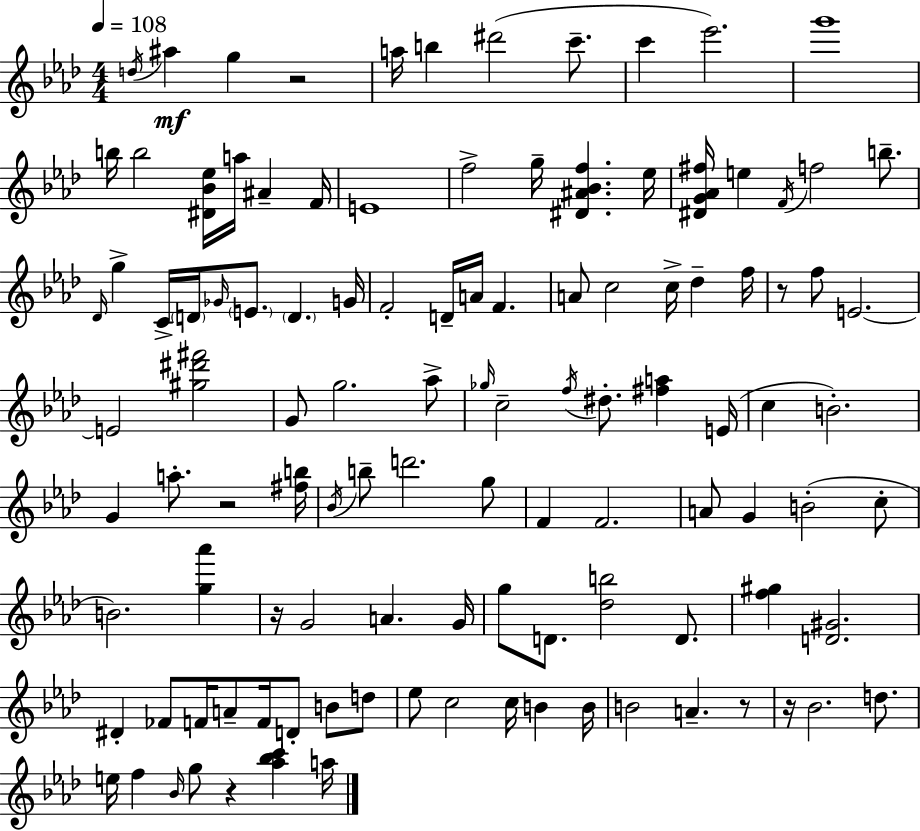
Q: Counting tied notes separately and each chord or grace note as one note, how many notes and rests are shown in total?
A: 112